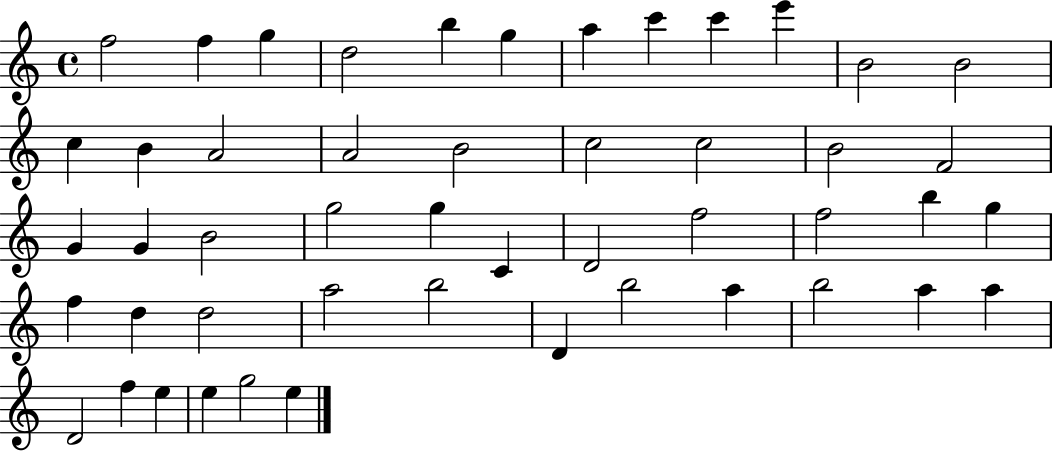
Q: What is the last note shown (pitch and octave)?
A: E5